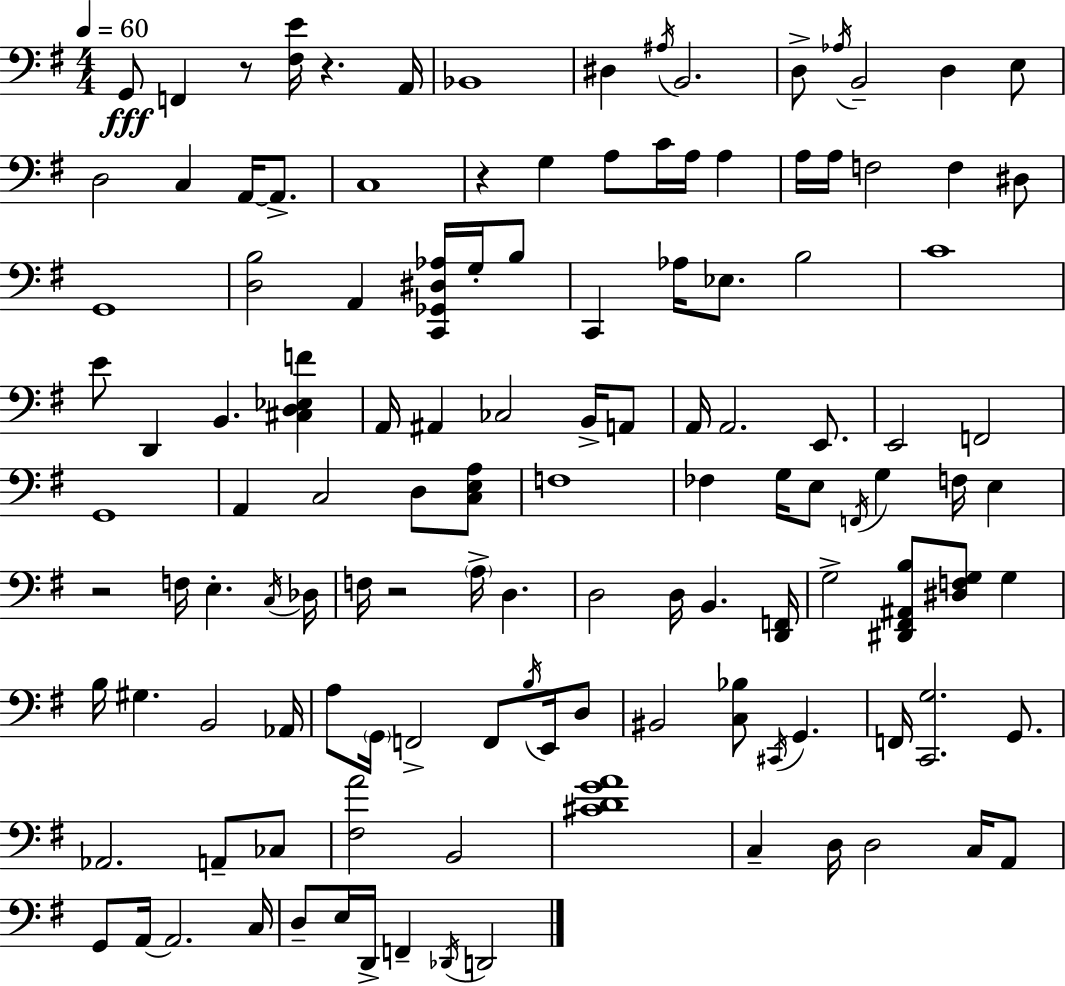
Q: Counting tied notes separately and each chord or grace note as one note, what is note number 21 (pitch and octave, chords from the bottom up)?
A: C4